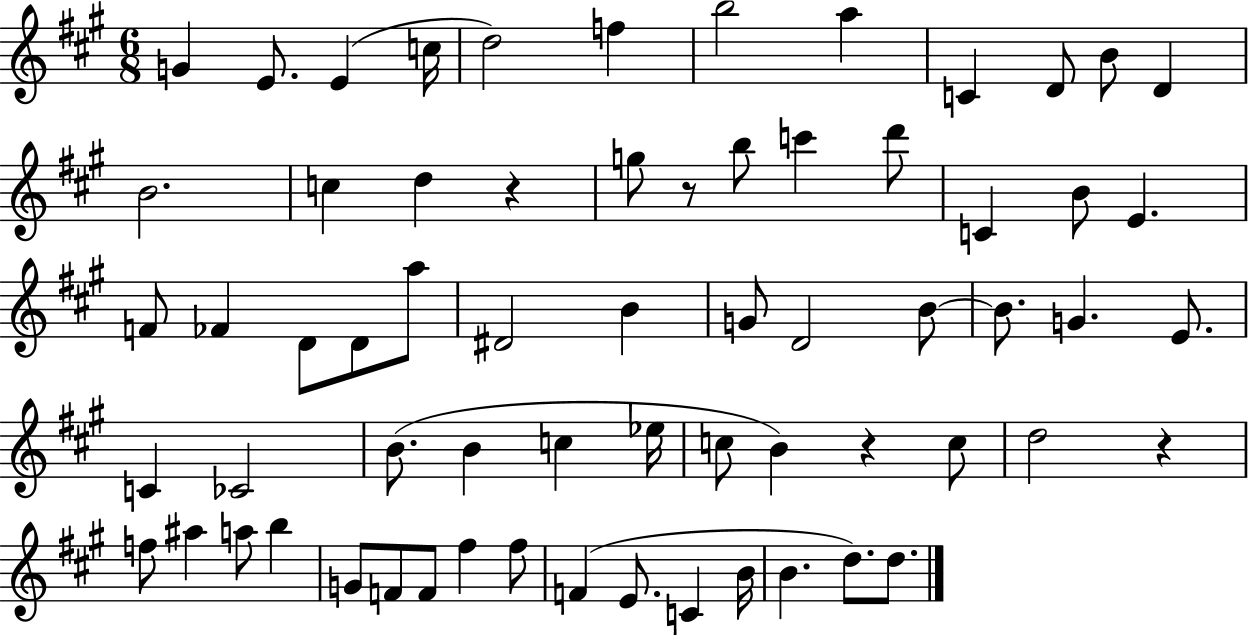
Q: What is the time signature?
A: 6/8